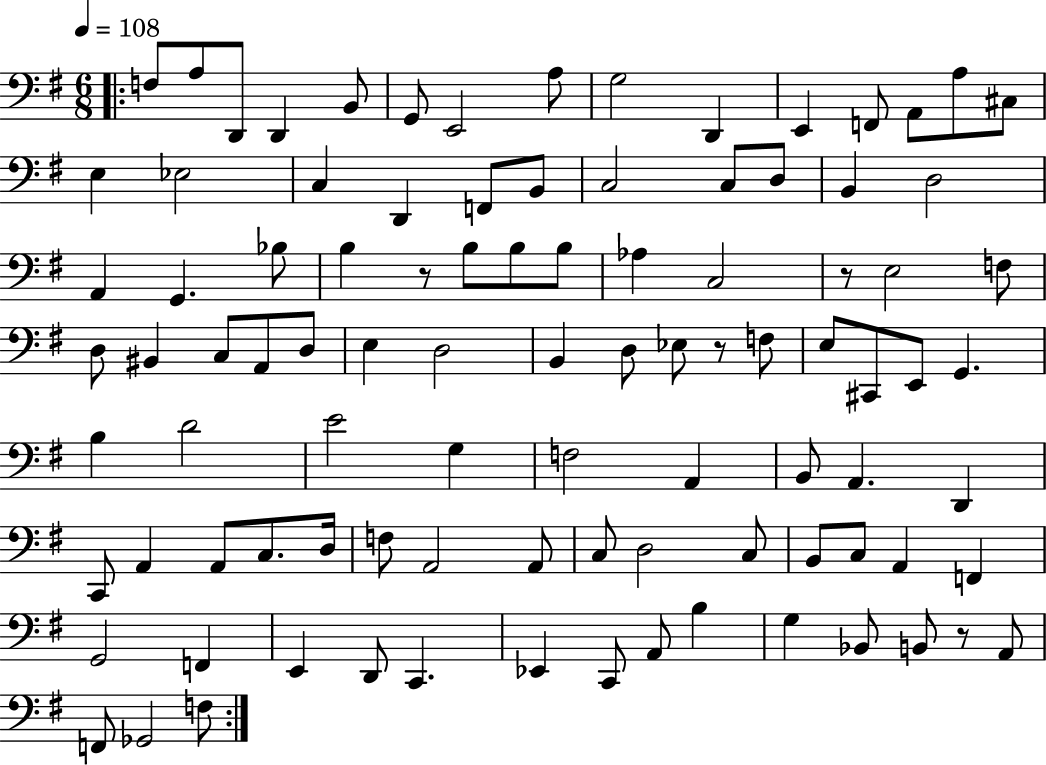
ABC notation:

X:1
T:
M:6/8
L:1/8
Q:1/4=108
K:G clef=bass
|: =F, A, D,, D,,2 B,, | G,, E,,4 A, | G,4 D,,2 | E,,2 =F,, A,, A, ^C, |
E,2 _E,4 | C,2 D,,2 =F,, B,, | C,4 C, D, | B,,2 D,4 |
A,,2 G,,3 _B, | B,2 z B, B, B, | _A,2 C,4 | z E,4 =F, |
D, ^B,,2 C, A,, D, | E,2 D,4 | B,,2 D, _E, z =F, | E, ^C,, E,, G,,3 |
B,2 D4 | E4 G,2 | =F,4 A,,2 | B,, A,,3 D,,2 |
C,, A,,2 A,, C,3/2 D,/2 | =F, A,,4 A,, | C, D,4 C, | B,, C, A,,2 =F,,2 |
G,,4 =F,,2 | E,,2 D,, C,,3 | _E,,2 C,, A,, B,2 | G,2 _B,, =B,, z A,, |
=F,, _G,,4 =F, :|